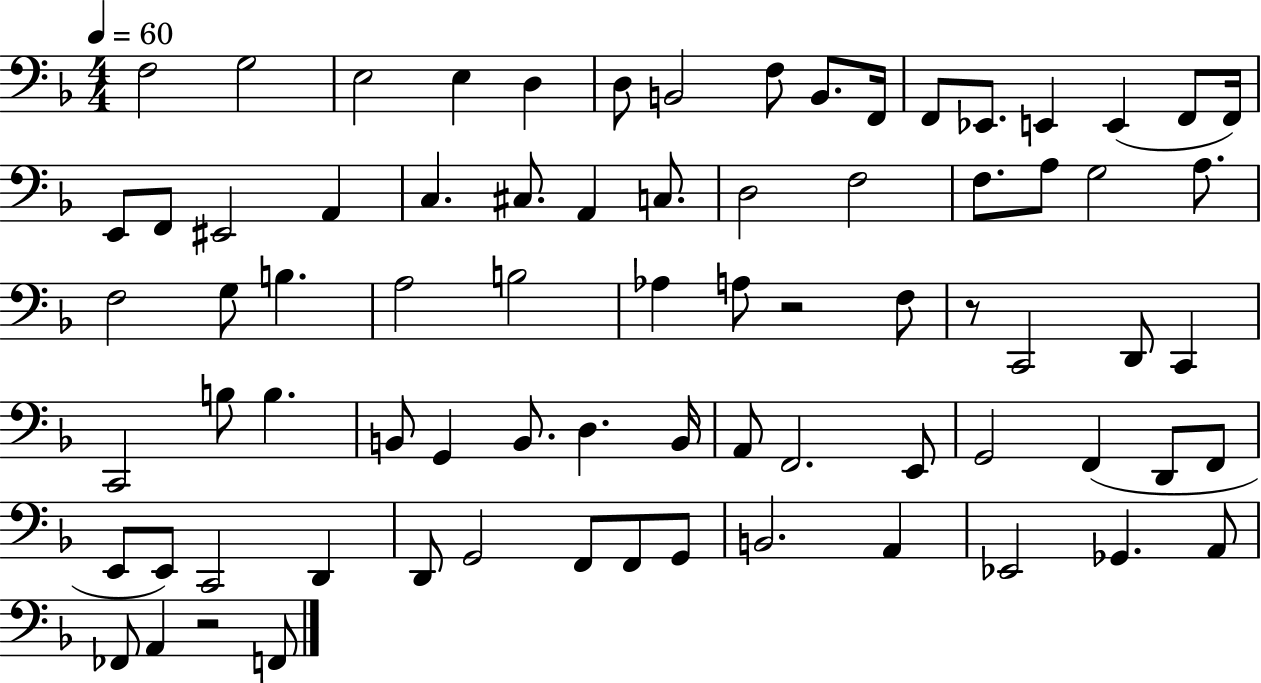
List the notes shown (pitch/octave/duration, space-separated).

F3/h G3/h E3/h E3/q D3/q D3/e B2/h F3/e B2/e. F2/s F2/e Eb2/e. E2/q E2/q F2/e F2/s E2/e F2/e E#2/h A2/q C3/q. C#3/e. A2/q C3/e. D3/h F3/h F3/e. A3/e G3/h A3/e. F3/h G3/e B3/q. A3/h B3/h Ab3/q A3/e R/h F3/e R/e C2/h D2/e C2/q C2/h B3/e B3/q. B2/e G2/q B2/e. D3/q. B2/s A2/e F2/h. E2/e G2/h F2/q D2/e F2/e E2/e E2/e C2/h D2/q D2/e G2/h F2/e F2/e G2/e B2/h. A2/q Eb2/h Gb2/q. A2/e Fb2/e A2/q R/h F2/e